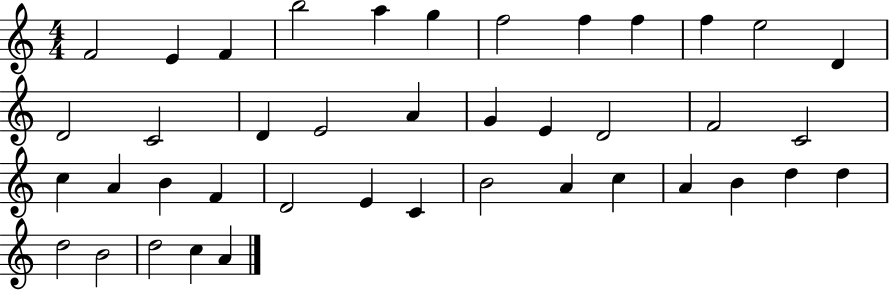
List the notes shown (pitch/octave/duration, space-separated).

F4/h E4/q F4/q B5/h A5/q G5/q F5/h F5/q F5/q F5/q E5/h D4/q D4/h C4/h D4/q E4/h A4/q G4/q E4/q D4/h F4/h C4/h C5/q A4/q B4/q F4/q D4/h E4/q C4/q B4/h A4/q C5/q A4/q B4/q D5/q D5/q D5/h B4/h D5/h C5/q A4/q